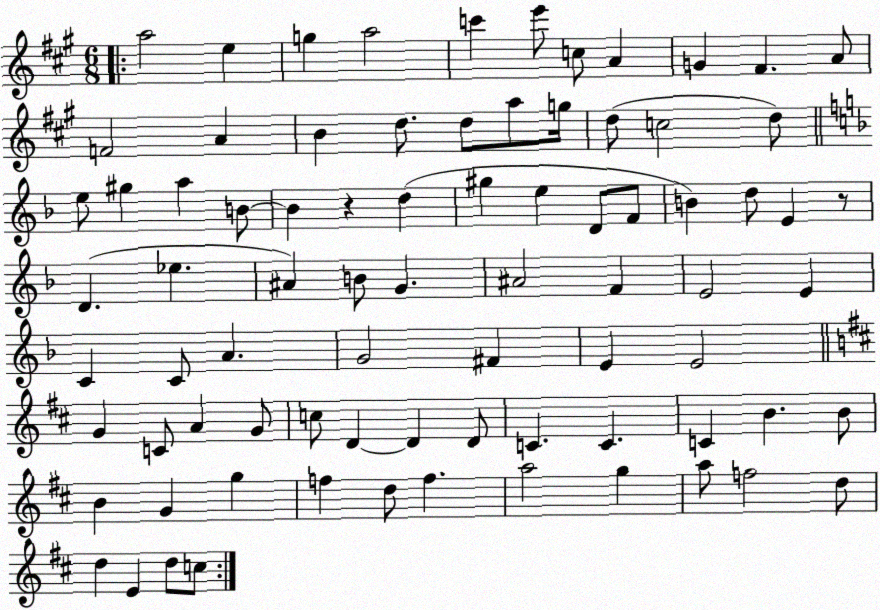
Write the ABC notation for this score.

X:1
T:
M:6/8
L:1/8
K:A
|: a4 e2 | =g2 a4 | =c'2 e' =c A2 | =G2 F3 A |
=F4 A2 | B2 d3/2 d a =g/2 | (d =c4 d) ||
K:Dm
e ^g2 a2 =B- | =B2 z2 (d2 | ^g2 e2 D F | =B2) d E2 z |
(D3 _e3 | ^A2) =B G3 | ^A4 F2 | E4 E2 |
C2 C A3 | G4 ^F2 | E2 E4 ||
K:Bm
G2 =C A2 G | =c D2- D2 D | =C3 =C3 | =C2 B3 B |
B2 G2 g2 | =f2 d =f3 | a4 g2 | a =f4 d |
d2 E2 d =c :|